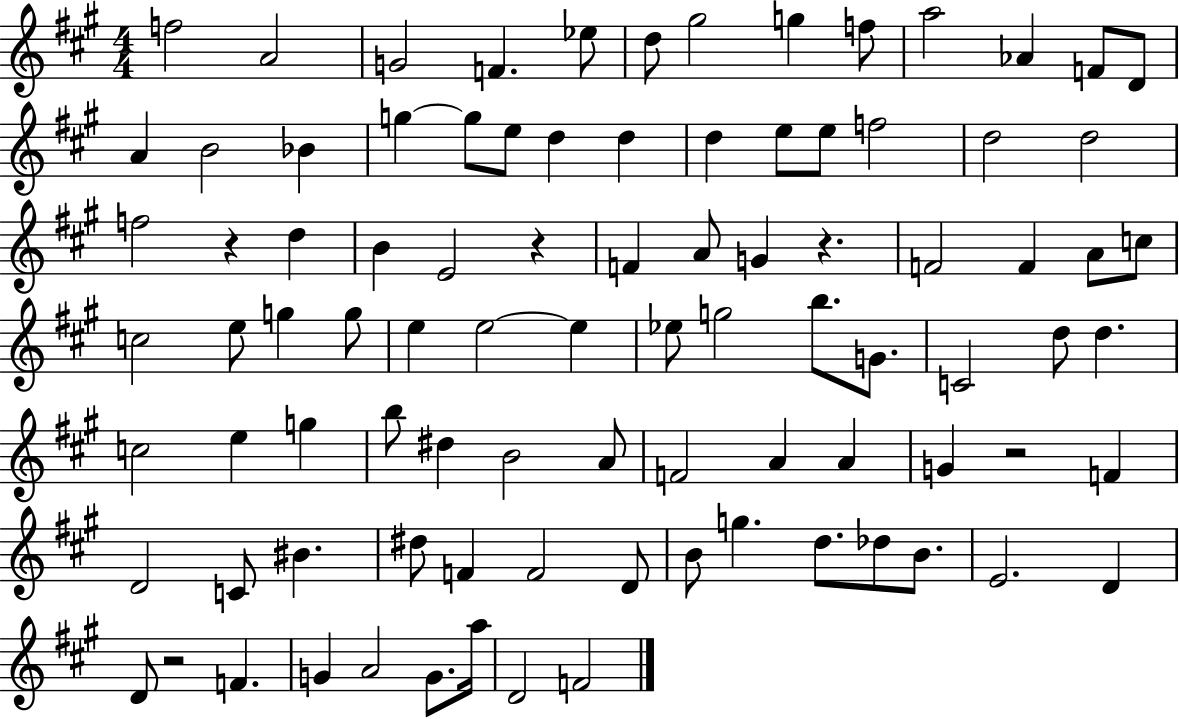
{
  \clef treble
  \numericTimeSignature
  \time 4/4
  \key a \major
  f''2 a'2 | g'2 f'4. ees''8 | d''8 gis''2 g''4 f''8 | a''2 aes'4 f'8 d'8 | \break a'4 b'2 bes'4 | g''4~ g''8 e''8 d''4 d''4 | d''4 e''8 e''8 f''2 | d''2 d''2 | \break f''2 r4 d''4 | b'4 e'2 r4 | f'4 a'8 g'4 r4. | f'2 f'4 a'8 c''8 | \break c''2 e''8 g''4 g''8 | e''4 e''2~ e''4 | ees''8 g''2 b''8. g'8. | c'2 d''8 d''4. | \break c''2 e''4 g''4 | b''8 dis''4 b'2 a'8 | f'2 a'4 a'4 | g'4 r2 f'4 | \break d'2 c'8 bis'4. | dis''8 f'4 f'2 d'8 | b'8 g''4. d''8. des''8 b'8. | e'2. d'4 | \break d'8 r2 f'4. | g'4 a'2 g'8. a''16 | d'2 f'2 | \bar "|."
}